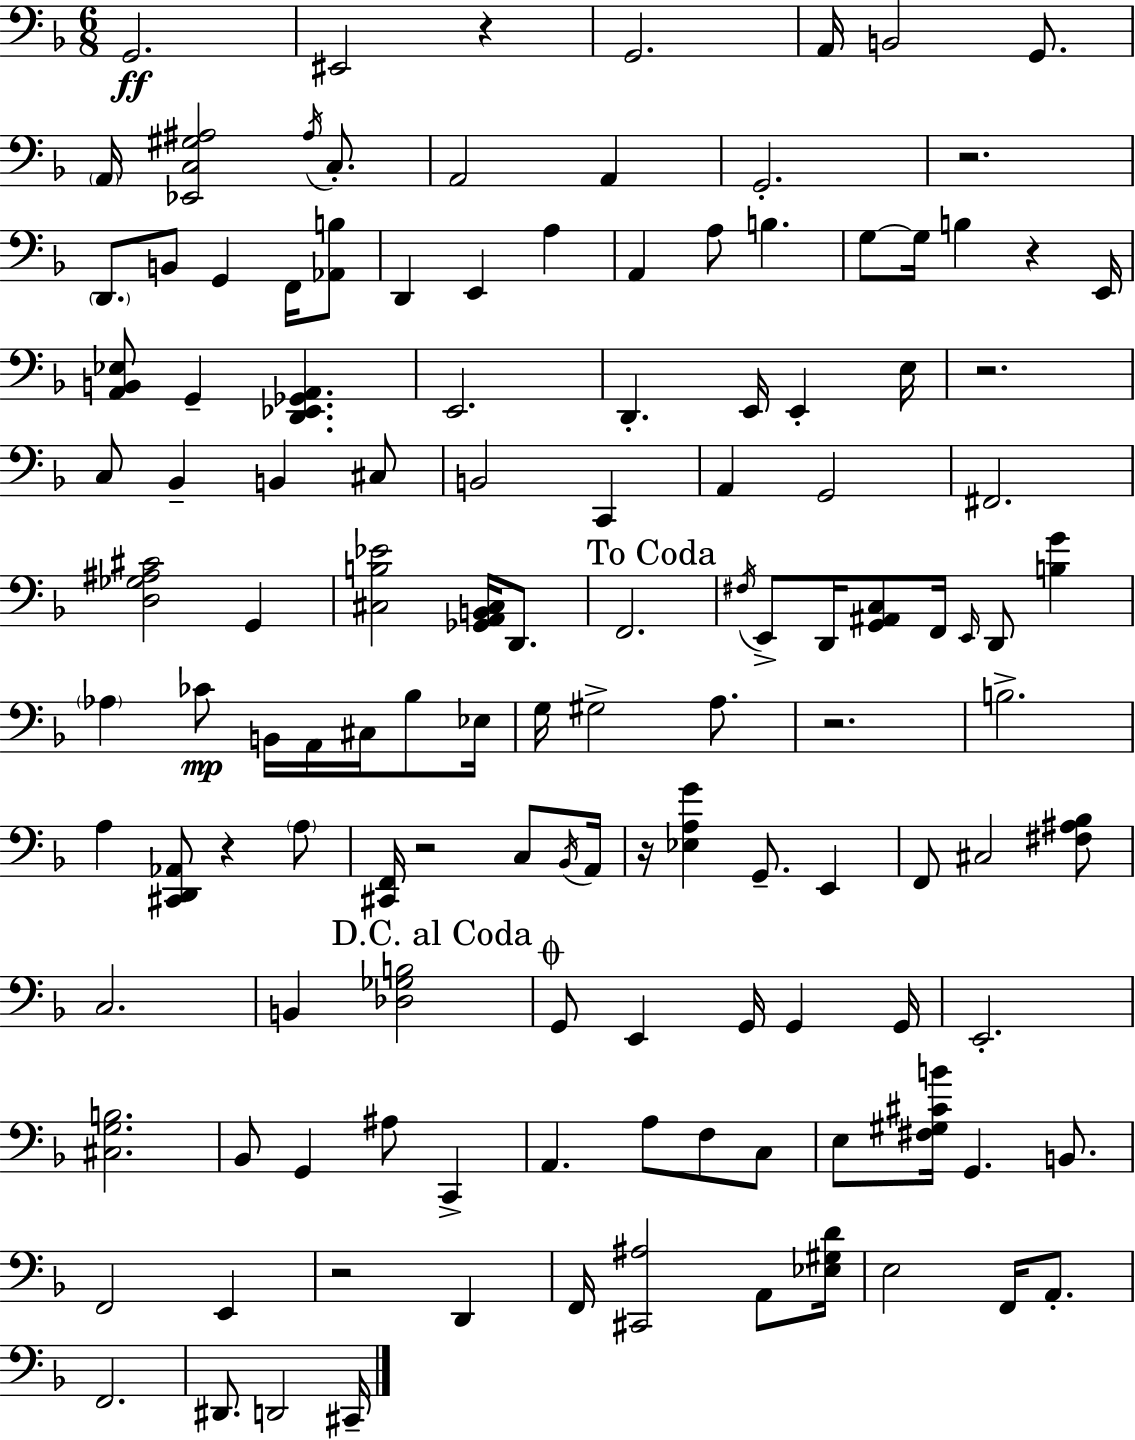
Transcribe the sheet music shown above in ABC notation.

X:1
T:
M:6/8
L:1/8
K:F clef=bass
!ff!G,,6 | ^E,,4 z2 | G,,6 | A,,/2 =B,,4 G,,3/2 |
A,,/2 [_E,,C,^G,^A,]4 {/^A,/2} .C,3/2 | A,,4 A,,2 | .G,,6 | z6 |
D,,3/2 =B,, G,,2 F,,/2 [_A,,=B,] | D,,2 E,,2 A,2 | A,,2 A, =B,3 | G,- G,/2 =B,2 z2 E,,/2 |
[A,,=B,,_E,] !tenuto!G,,2 [D,,_E,,_G,,A,,]3 | E,,6 | .D,,3 E,,/2 .E,,2 E,/2 | z6 |
C, !tenuto!B,,2 =B,,2 ^C, | =B,,4 C,,2 | A,,2 G,,4 | ^F,,6 |
[D,_G,^A,^C]4 =G,,2 | [^C,=B,_E]4 [_G,,A,,=B,,^C,]/2 D,,3/2 | F,,6 "^To Coda"| {/^F,/2} !accent!E,, D,,/2 [G,,^A,,C,] =F,,/2 {E,,/2} D,, [=B,G]2 |
_A,2 !mp!_C =B,,/2 =A,,/2 ^C,/2 _B, _E,/2 | G,/2 !accent!^G,4 A,3/2 | z6 | !accent!=B,6 |
A,2 [^C,,D,,_A,,] z2 =A, | [^C,,F,,]/2 z4 =C, {/B,,/2} A,,/2 | z/2 [_E,A,G]2 !tenuto!G,,3/2 =E,,2 | F,, ^C,4 [^F,^A,B,] |
C,6 | =B,,2 [_D,_G,=B,]4 "^D.C. al Coda"| !coda!G,, E,,2 G,,/2 G,,2 G,,/2 | .E,,6 |
[^C,G,=B,]6 | B,, G,,2 ^A, !accent!C,,2 | A,,3 A, F, C, | E, [^F,^G,^C=B]/2 =G,,3 =B,,3/2 |
F,,4 E,,2 | z4 D,,2 | F,,/2 [^C,,^A,]4 =A,, [_E,^G,D]/2 | E,4 F,,/2 .A,,3/2 |
F,,6 | ^D,,3/2 =D,,4 !tenuto!^C,,/2 |]